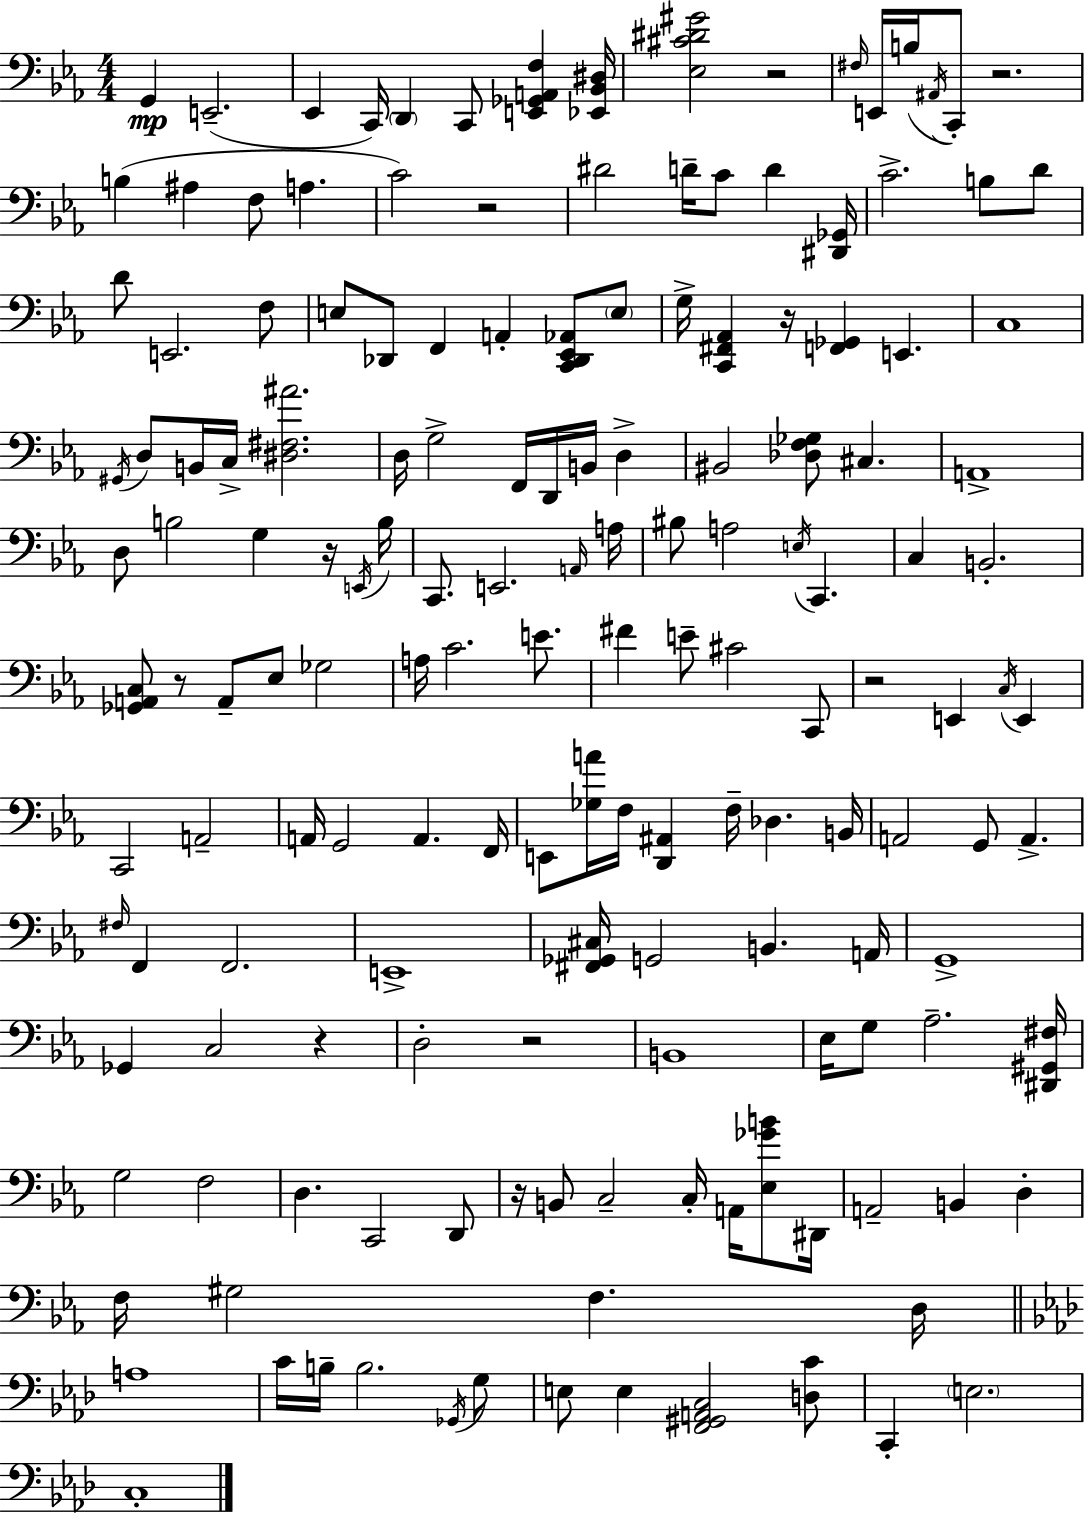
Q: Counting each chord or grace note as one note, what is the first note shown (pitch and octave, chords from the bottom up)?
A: G2